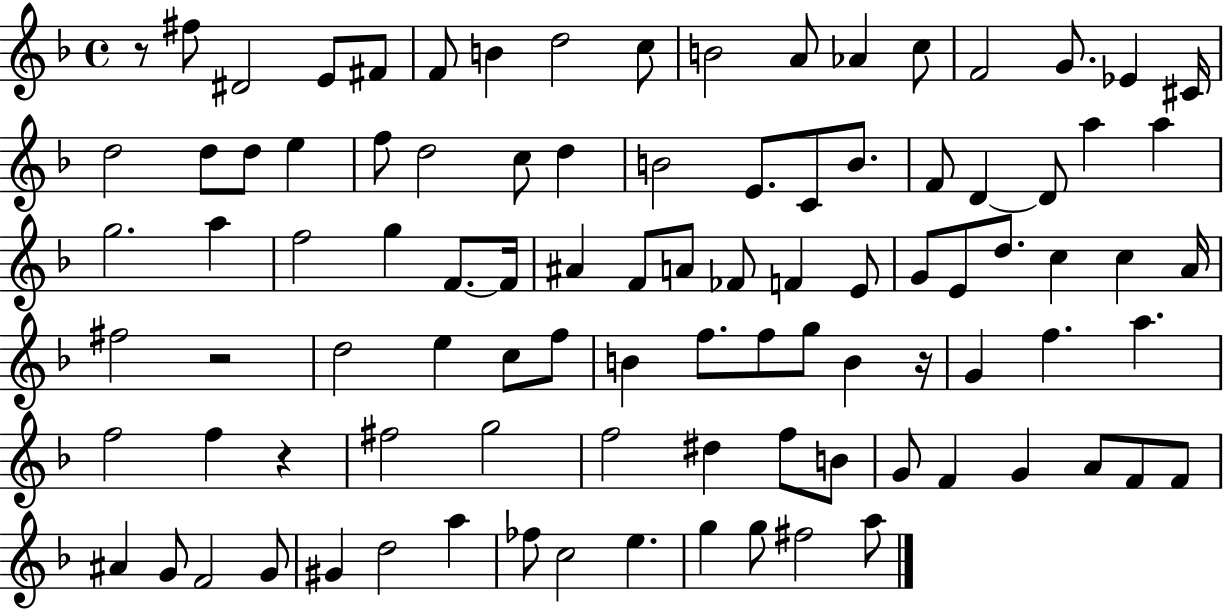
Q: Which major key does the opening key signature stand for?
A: F major